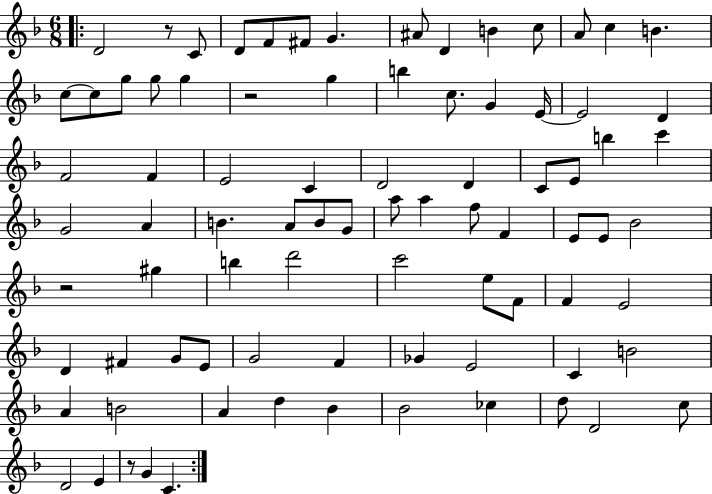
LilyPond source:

{
  \clef treble
  \numericTimeSignature
  \time 6/8
  \key f \major
  \repeat volta 2 { \bar ".|:" d'2 r8 c'8 | d'8 f'8 fis'8 g'4. | ais'8 d'4 b'4 c''8 | a'8 c''4 b'4. | \break c''8~ c''8 g''8 g''8 g''4 | r2 g''4 | b''4 c''8. g'4 e'16~ | e'2 d'4 | \break f'2 f'4 | e'2 c'4 | d'2 d'4 | c'8 e'8 b''4 c'''4 | \break g'2 a'4 | b'4. a'8 b'8 g'8 | a''8 a''4 f''8 f'4 | e'8 e'8 bes'2 | \break r2 gis''4 | b''4 d'''2 | c'''2 e''8 f'8 | f'4 e'2 | \break d'4 fis'4 g'8 e'8 | g'2 f'4 | ges'4 e'2 | c'4 b'2 | \break a'4 b'2 | a'4 d''4 bes'4 | bes'2 ces''4 | d''8 d'2 c''8 | \break d'2 e'4 | r8 g'4 c'4. | }
}